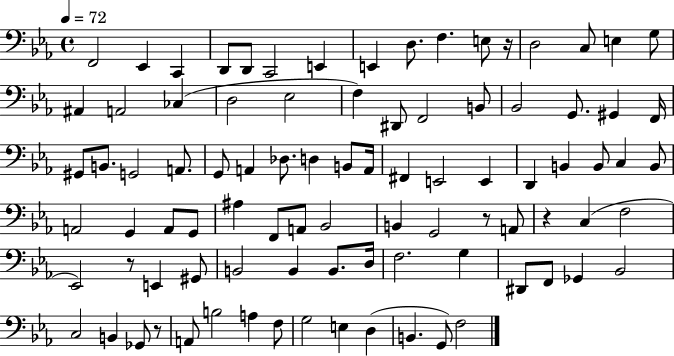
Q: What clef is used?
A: bass